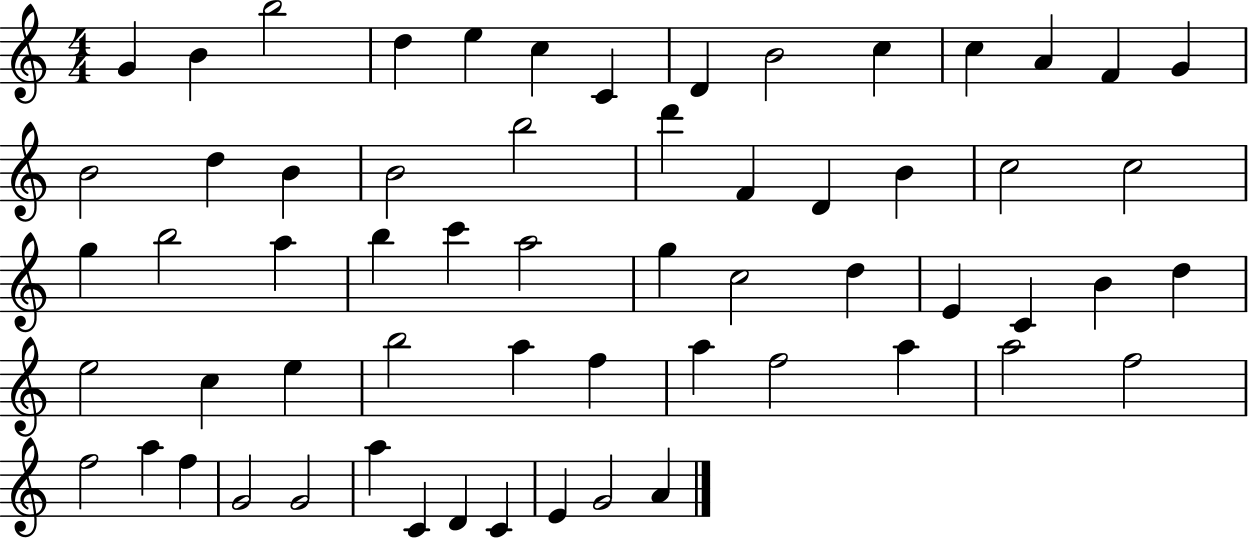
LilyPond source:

{
  \clef treble
  \numericTimeSignature
  \time 4/4
  \key c \major
  g'4 b'4 b''2 | d''4 e''4 c''4 c'4 | d'4 b'2 c''4 | c''4 a'4 f'4 g'4 | \break b'2 d''4 b'4 | b'2 b''2 | d'''4 f'4 d'4 b'4 | c''2 c''2 | \break g''4 b''2 a''4 | b''4 c'''4 a''2 | g''4 c''2 d''4 | e'4 c'4 b'4 d''4 | \break e''2 c''4 e''4 | b''2 a''4 f''4 | a''4 f''2 a''4 | a''2 f''2 | \break f''2 a''4 f''4 | g'2 g'2 | a''4 c'4 d'4 c'4 | e'4 g'2 a'4 | \break \bar "|."
}